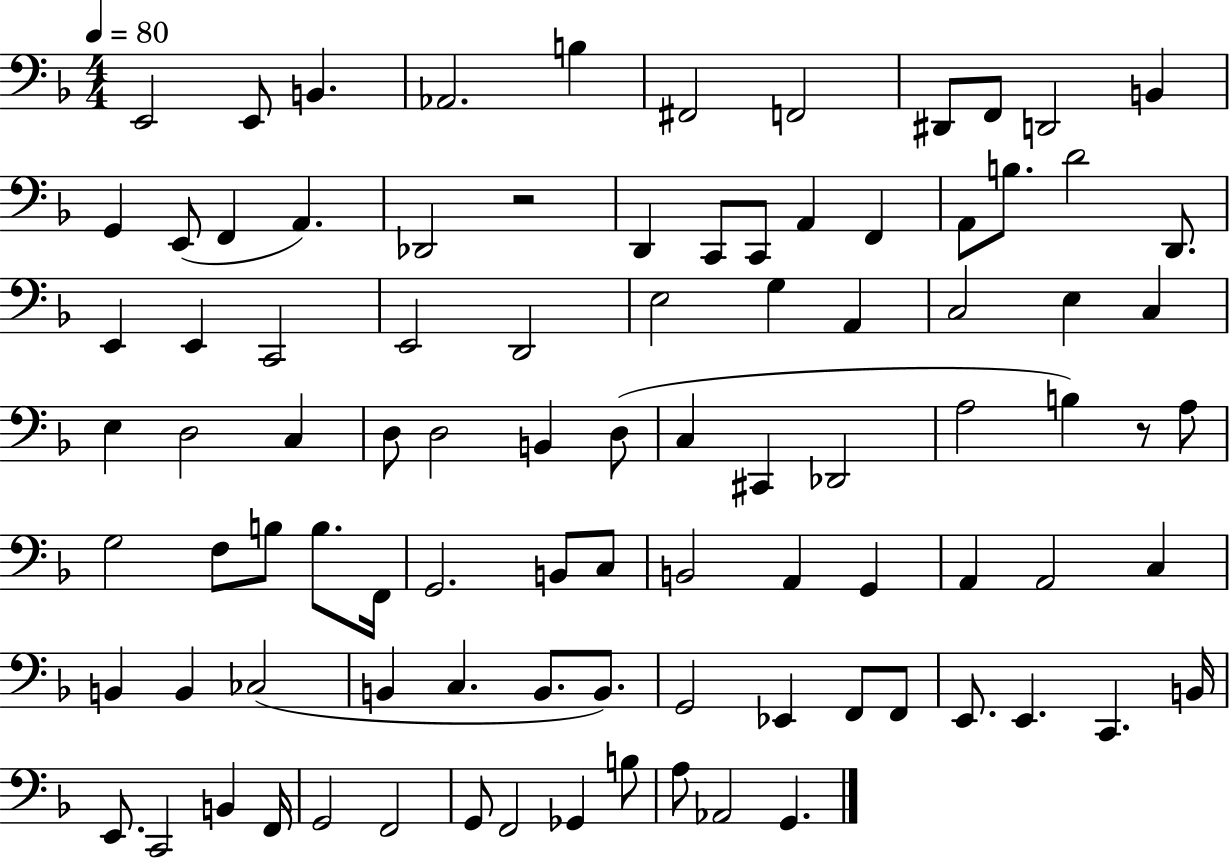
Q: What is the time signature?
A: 4/4